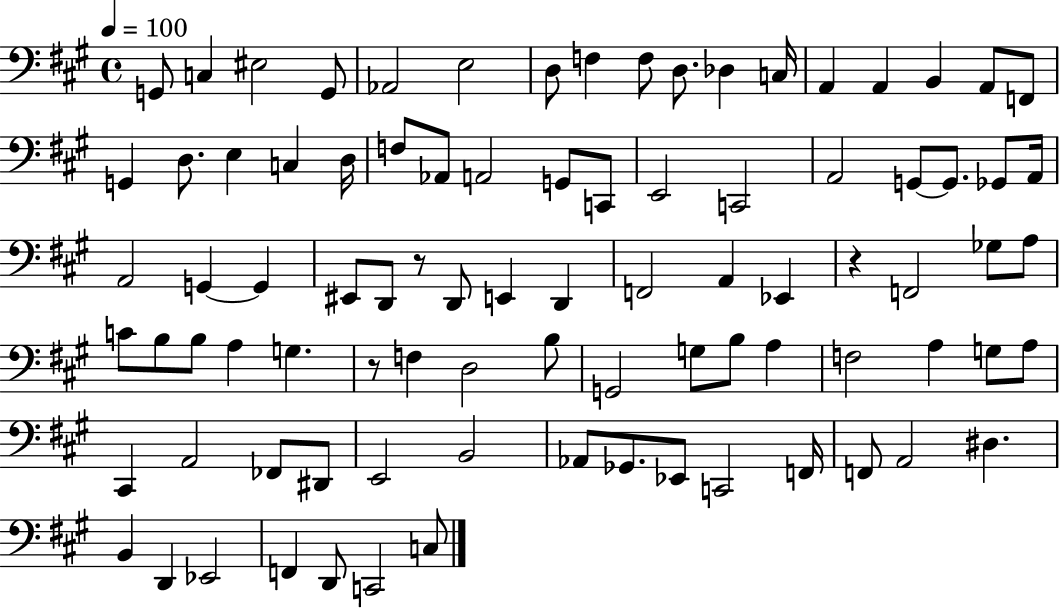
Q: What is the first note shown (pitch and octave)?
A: G2